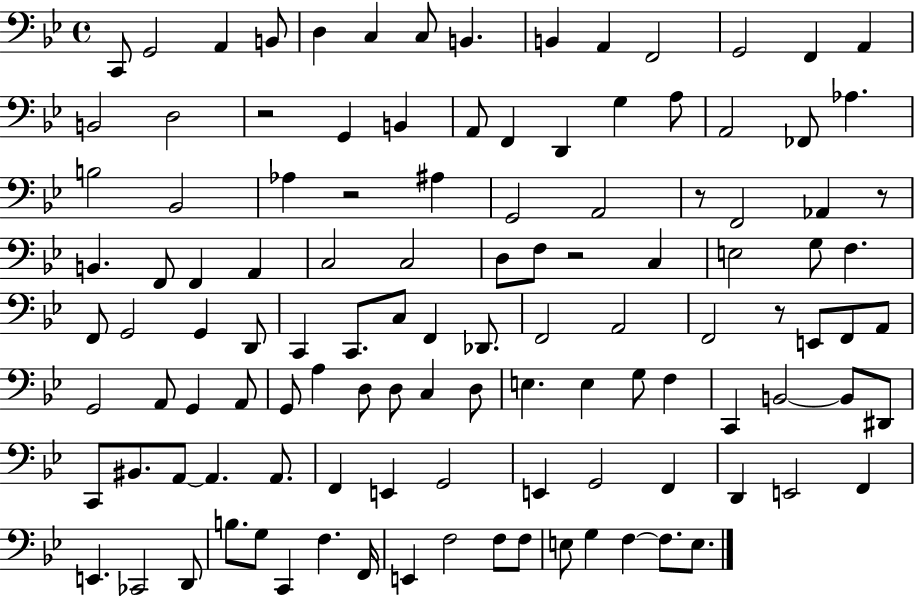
C2/e G2/h A2/q B2/e D3/q C3/q C3/e B2/q. B2/q A2/q F2/h G2/h F2/q A2/q B2/h D3/h R/h G2/q B2/q A2/e F2/q D2/q G3/q A3/e A2/h Fb2/e Ab3/q. B3/h Bb2/h Ab3/q R/h A#3/q G2/h A2/h R/e F2/h Ab2/q R/e B2/q. F2/e F2/q A2/q C3/h C3/h D3/e F3/e R/h C3/q E3/h G3/e F3/q. F2/e G2/h G2/q D2/e C2/q C2/e. C3/e F2/q Db2/e. F2/h A2/h F2/h R/e E2/e F2/e A2/e G2/h A2/e G2/q A2/e G2/e A3/q D3/e D3/e C3/q D3/e E3/q. E3/q G3/e F3/q C2/q B2/h B2/e D#2/e C2/e B#2/e. A2/e A2/q. A2/e. F2/q E2/q G2/h E2/q G2/h F2/q D2/q E2/h F2/q E2/q. Cb2/h D2/e B3/e. G3/e C2/q F3/q. F2/s E2/q F3/h F3/e F3/e E3/e G3/q F3/q F3/e. E3/e.